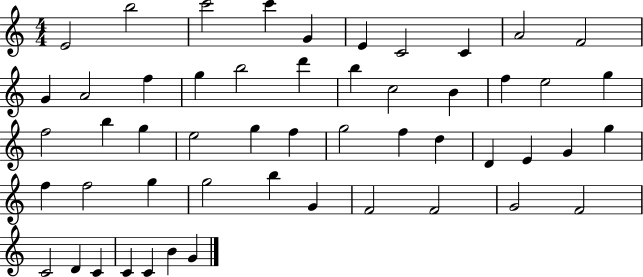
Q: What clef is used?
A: treble